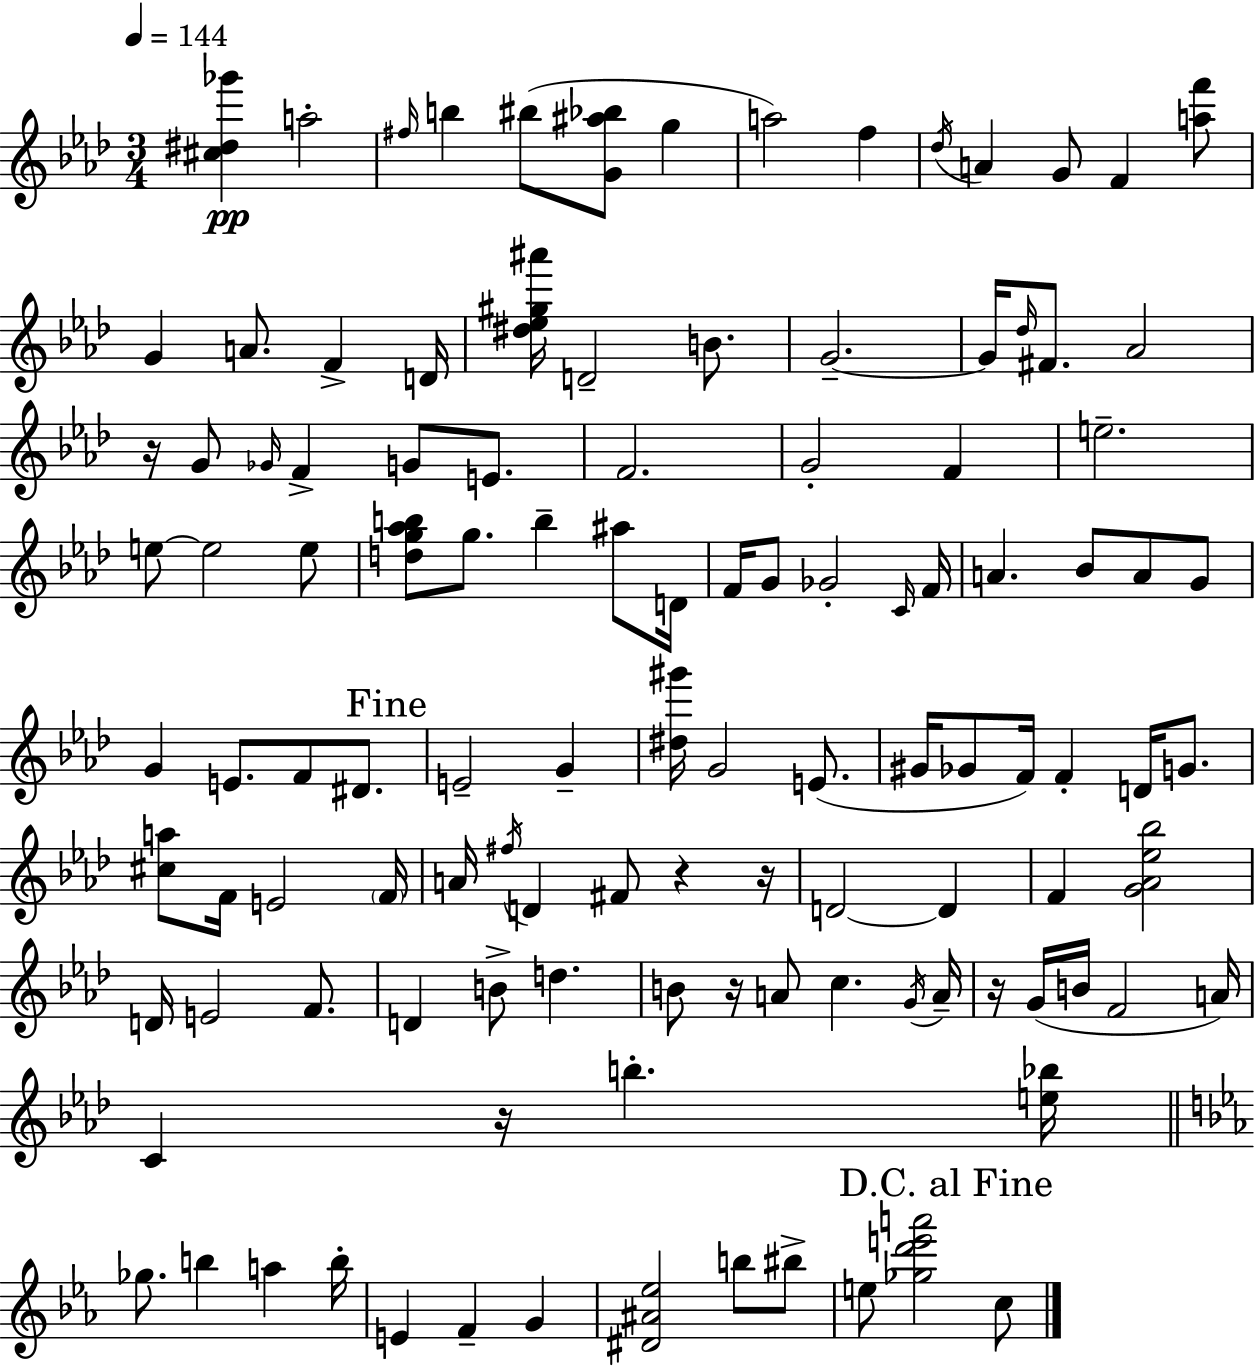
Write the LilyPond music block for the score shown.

{
  \clef treble
  \numericTimeSignature
  \time 3/4
  \key aes \major
  \tempo 4 = 144
  <cis'' dis'' ges'''>4\pp a''2-. | \grace { fis''16 } b''4 bis''8( <g' ais'' bes''>8 g''4 | a''2) f''4 | \acciaccatura { des''16 } a'4 g'8 f'4 <a'' f'''>8 | \break g'4 a'8. f'4-> d'16 | <dis'' ees'' gis'' ais'''>16 d'2-- b'8. | g'2.--~ | g'16 \grace { des''16 } fis'8. aes'2 | \break r16 g'8 \grace { ges'16 } f'4-> g'8 e'8. | f'2. | g'2-. f'4 | e''2.-- | \break e''8~ e''2 e''8 | <d'' g'' aes'' b''>8 g''8. b''4-- ais''8 d'16 | f'16 g'8 ges'2-. \grace { c'16 } f'16 | a'4. bes'8 a'8 g'8 | \break g'4 e'8. f'8 dis'8. | \once \override Score.RehearsalMark.break-visibility = #begin-of-line-invisible \once \override Score.RehearsalMark.self-alignment-X = #RIGHT \mark "Fine" e'2-- g'4-- | <dis'' gis'''>16 g'2 e'8.( | gis'16 ges'8 f'16) f'4-. d'16 g'8. | \break <cis'' a''>8 f'16 e'2 \parenthesize f'16 | a'16 \acciaccatura { fis''16 } d'4 fis'8 r4 r16 | d'2~ d'4 | f'4 <g' aes' ees'' bes''>2 | \break d'16 e'2 f'8. | d'4 b'8-> d''4. | b'8 r16 a'8 c''4. \acciaccatura { g'16 } a'16-- | r16 g'16( b'16 f'2 a'16) | \break c'4 r16 b''4.-. <e'' bes''>16 | \bar "||" \break \key ees \major ges''8. b''4 a''4 b''16-. | e'4 f'4-- g'4 | <dis' ais' ees''>2 b''8 bis''8-> | e''8 <ges'' d''' e''' a'''>2 c''8 | \break \once \override Score.RehearsalMark.break-visibility = #begin-of-line-invisible \once \override Score.RehearsalMark.self-alignment-X = #RIGHT \mark "D.C. al Fine" \bar "|."
}